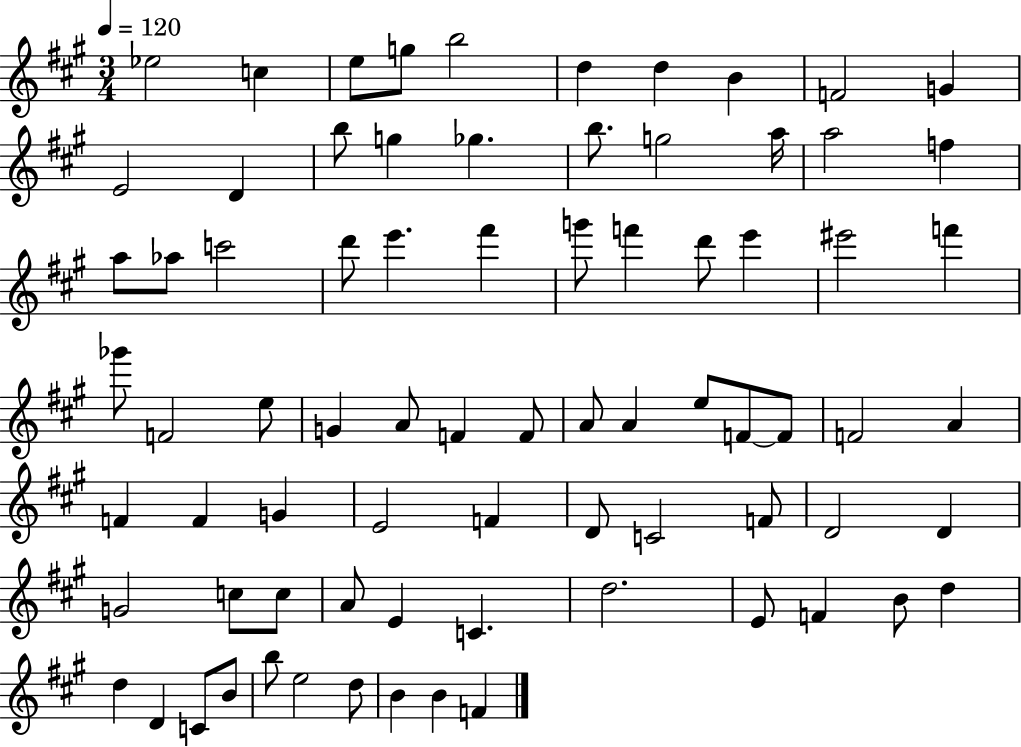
Eb5/h C5/q E5/e G5/e B5/h D5/q D5/q B4/q F4/h G4/q E4/h D4/q B5/e G5/q Gb5/q. B5/e. G5/h A5/s A5/h F5/q A5/e Ab5/e C6/h D6/e E6/q. F#6/q G6/e F6/q D6/e E6/q E#6/h F6/q Gb6/e F4/h E5/e G4/q A4/e F4/q F4/e A4/e A4/q E5/e F4/e F4/e F4/h A4/q F4/q F4/q G4/q E4/h F4/q D4/e C4/h F4/e D4/h D4/q G4/h C5/e C5/e A4/e E4/q C4/q. D5/h. E4/e F4/q B4/e D5/q D5/q D4/q C4/e B4/e B5/e E5/h D5/e B4/q B4/q F4/q